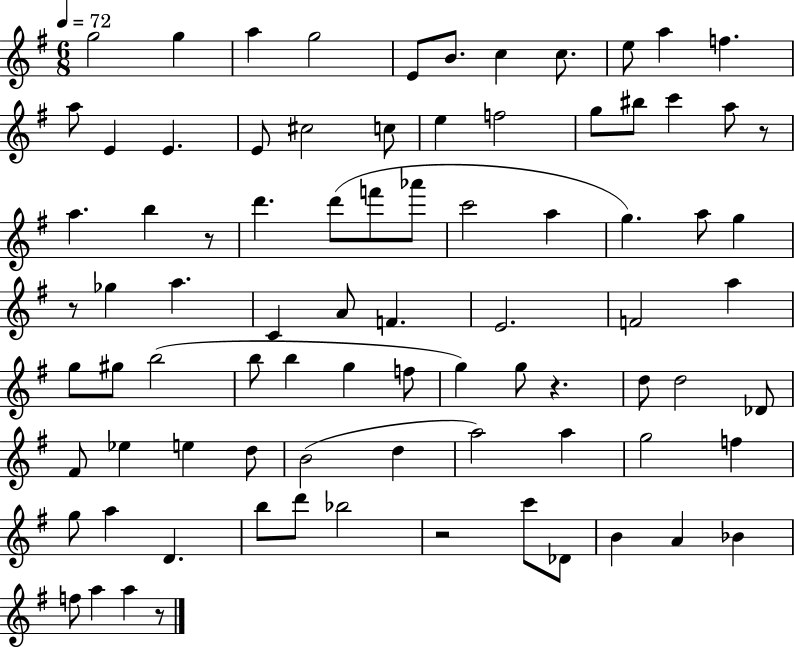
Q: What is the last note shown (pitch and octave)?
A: A5